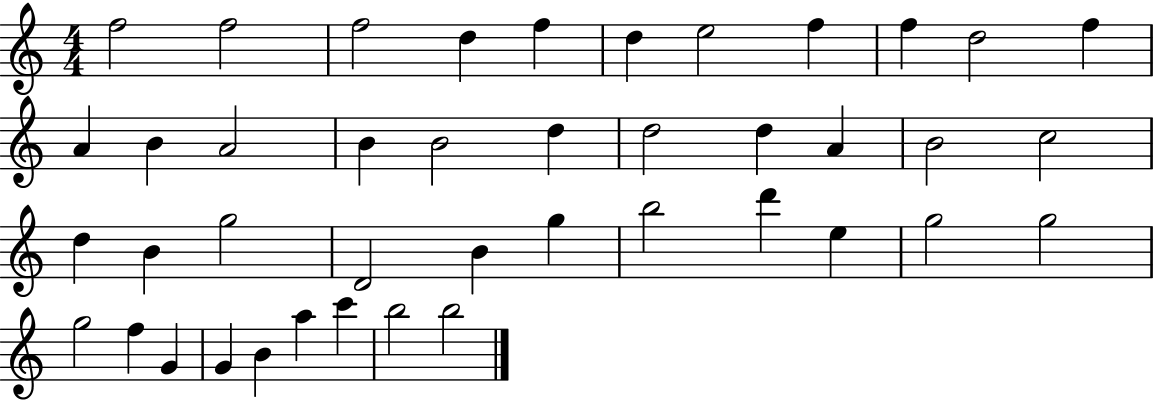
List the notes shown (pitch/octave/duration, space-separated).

F5/h F5/h F5/h D5/q F5/q D5/q E5/h F5/q F5/q D5/h F5/q A4/q B4/q A4/h B4/q B4/h D5/q D5/h D5/q A4/q B4/h C5/h D5/q B4/q G5/h D4/h B4/q G5/q B5/h D6/q E5/q G5/h G5/h G5/h F5/q G4/q G4/q B4/q A5/q C6/q B5/h B5/h